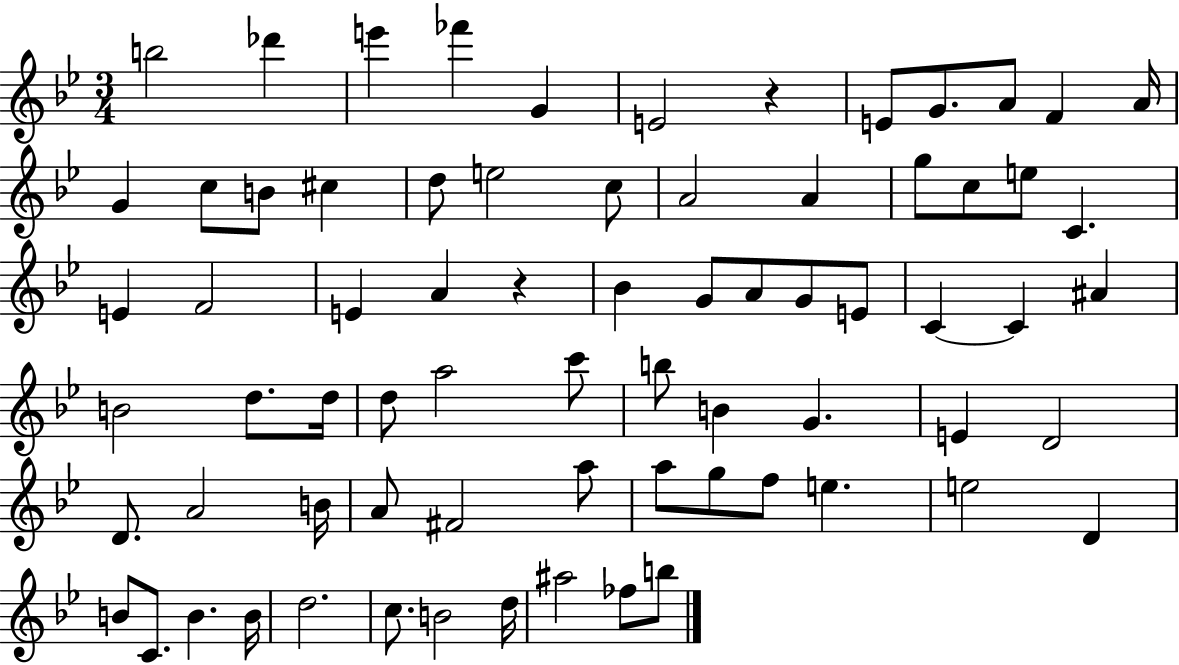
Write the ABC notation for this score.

X:1
T:
M:3/4
L:1/8
K:Bb
=b4 _d'2 | =e'2 _f'2 G2 | =E4 z2 | =E G3/2 A F2 A/2 |
G2 c =B ^c2 | d =e4 c | A4 A2 | g c =e C3 |
=E2 F4 | =E2 A2 z2 | B2 G A G =E | C2- C2 ^A2 |
=B4 d3/2 d/2 | d a4 c' | =b =B2 G3 | =E2 D4 |
D3/2 A4 =B/2 | A ^F4 a | a g f =e3 | =e4 D2 |
=B C3/2 =B3 =B/2 | d6 | c3/2 =B4 d/2 | ^a4 _f =b |]